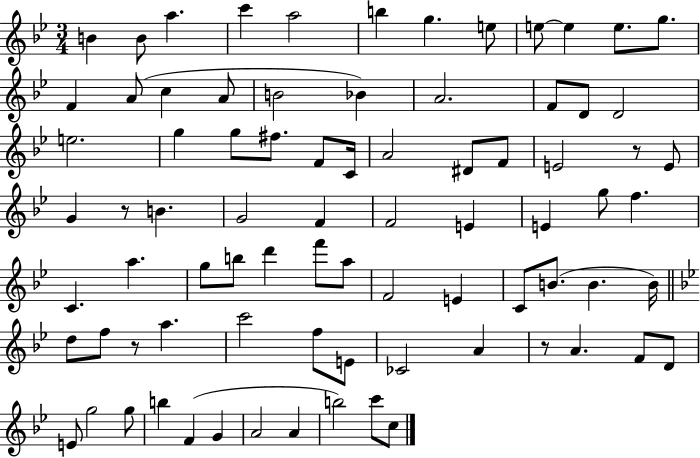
X:1
T:
M:3/4
L:1/8
K:Bb
=B2 =B a3 | c'2 a4 | =b2 g3 =e | =e- =e2 =e3/2 g3/2 |
F2 (A c2 A | =B4 _B2) | A6 | F D D4 |
=e6 | g2 g ^f3/2 =F C/2 | A4 ^D F | =E4 z =E |
G2 z =B3 | G4 F2 | F4 =E2 | =E2 g f3 |
C3 a3 | g =b d'2 f' a | F4 =E2 | C (=B3/2 =B3 =B/2) ||
K:Bb
d f z a3 | c'4 f =E | _C4 A2 | z A3 F D |
=E g4 g | =b2 (F2 G2 | A4 A2 | =b4) c' c |]